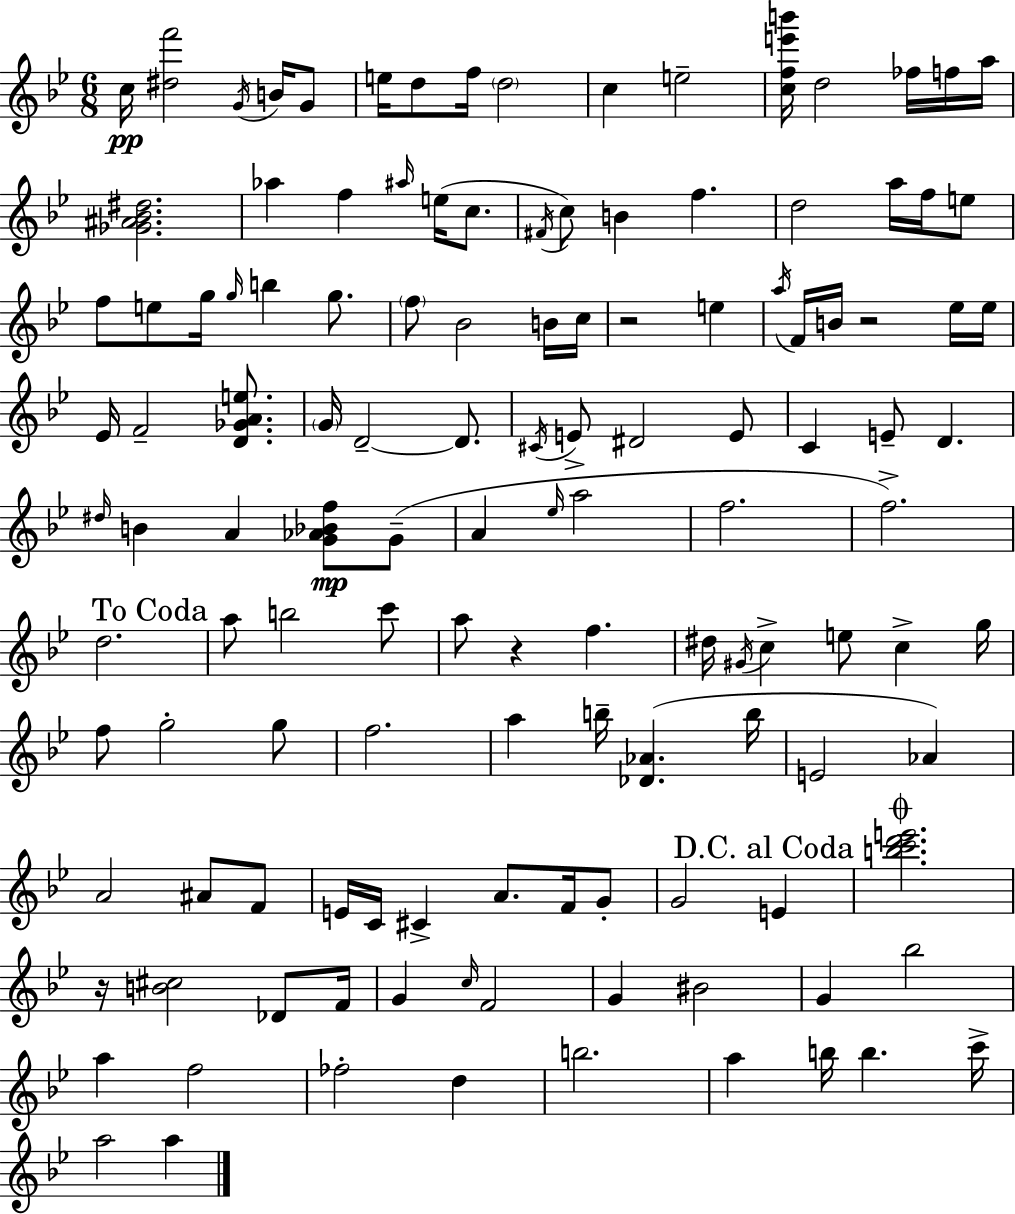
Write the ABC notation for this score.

X:1
T:
M:6/8
L:1/8
K:Gm
!pp!c/2 [^df']4 {/G/2} =B/2 G | =e/2 d f/2 d4 | c2 !tenuto!=e4 | [cf=e'=b']/2 d4 _f/2 =f/2 a/2 |
[_G^AB^d]6 | _a2 f2 {^a/2} (=e/2 c3/2 | {/^F/2} c) =B2 =f3 | d4 a/2 f/2 =e |
f =e g/2 {g/2} =b2 g3/2 | f B4 =B/2 c/2 | z4 =e2 | {/a/2} F/2 =B/2 z4 e/2 e/2 |
E/2 !tenuto!F4 [D_GA=e]3/2 | G/2 !tenuto!D4- D3/2 | {/^C/2} !accent!=E ^D4 =E | C2 !tenuto!=E D3 |
{^d/2} =B2 A2 !mp![G_A_Bf] (!tenuto!G | A2 {e/2} a4 | f6 | !accent!f6) |
d6 "^To Coda"| a =b4 c' | a z2 f3 | ^d/2 {/^G/2} !accent!c2 =e !accent!c2 =g/2 |
f .g4 g | f6 | a2 !tenuto!=b/2 ([_D_A]3 =b/2 | =E4 _A2) |
A4 ^A F | =E/2 C/2 !accent!^C2 A3/2 F/2 .G | G4 =E2 "^D.C. al Coda"| !coda![=bc'd'=e']6 |
z/2 [=B^c]4 _D F/2 | G2 {c/2} F4 | G2 ^B4 | G2 b4 |
a2 f4 | ._f4 d2 | =b6 | a2 =b/2 =b3 !accent!c'/2 |
a4 a2 |]